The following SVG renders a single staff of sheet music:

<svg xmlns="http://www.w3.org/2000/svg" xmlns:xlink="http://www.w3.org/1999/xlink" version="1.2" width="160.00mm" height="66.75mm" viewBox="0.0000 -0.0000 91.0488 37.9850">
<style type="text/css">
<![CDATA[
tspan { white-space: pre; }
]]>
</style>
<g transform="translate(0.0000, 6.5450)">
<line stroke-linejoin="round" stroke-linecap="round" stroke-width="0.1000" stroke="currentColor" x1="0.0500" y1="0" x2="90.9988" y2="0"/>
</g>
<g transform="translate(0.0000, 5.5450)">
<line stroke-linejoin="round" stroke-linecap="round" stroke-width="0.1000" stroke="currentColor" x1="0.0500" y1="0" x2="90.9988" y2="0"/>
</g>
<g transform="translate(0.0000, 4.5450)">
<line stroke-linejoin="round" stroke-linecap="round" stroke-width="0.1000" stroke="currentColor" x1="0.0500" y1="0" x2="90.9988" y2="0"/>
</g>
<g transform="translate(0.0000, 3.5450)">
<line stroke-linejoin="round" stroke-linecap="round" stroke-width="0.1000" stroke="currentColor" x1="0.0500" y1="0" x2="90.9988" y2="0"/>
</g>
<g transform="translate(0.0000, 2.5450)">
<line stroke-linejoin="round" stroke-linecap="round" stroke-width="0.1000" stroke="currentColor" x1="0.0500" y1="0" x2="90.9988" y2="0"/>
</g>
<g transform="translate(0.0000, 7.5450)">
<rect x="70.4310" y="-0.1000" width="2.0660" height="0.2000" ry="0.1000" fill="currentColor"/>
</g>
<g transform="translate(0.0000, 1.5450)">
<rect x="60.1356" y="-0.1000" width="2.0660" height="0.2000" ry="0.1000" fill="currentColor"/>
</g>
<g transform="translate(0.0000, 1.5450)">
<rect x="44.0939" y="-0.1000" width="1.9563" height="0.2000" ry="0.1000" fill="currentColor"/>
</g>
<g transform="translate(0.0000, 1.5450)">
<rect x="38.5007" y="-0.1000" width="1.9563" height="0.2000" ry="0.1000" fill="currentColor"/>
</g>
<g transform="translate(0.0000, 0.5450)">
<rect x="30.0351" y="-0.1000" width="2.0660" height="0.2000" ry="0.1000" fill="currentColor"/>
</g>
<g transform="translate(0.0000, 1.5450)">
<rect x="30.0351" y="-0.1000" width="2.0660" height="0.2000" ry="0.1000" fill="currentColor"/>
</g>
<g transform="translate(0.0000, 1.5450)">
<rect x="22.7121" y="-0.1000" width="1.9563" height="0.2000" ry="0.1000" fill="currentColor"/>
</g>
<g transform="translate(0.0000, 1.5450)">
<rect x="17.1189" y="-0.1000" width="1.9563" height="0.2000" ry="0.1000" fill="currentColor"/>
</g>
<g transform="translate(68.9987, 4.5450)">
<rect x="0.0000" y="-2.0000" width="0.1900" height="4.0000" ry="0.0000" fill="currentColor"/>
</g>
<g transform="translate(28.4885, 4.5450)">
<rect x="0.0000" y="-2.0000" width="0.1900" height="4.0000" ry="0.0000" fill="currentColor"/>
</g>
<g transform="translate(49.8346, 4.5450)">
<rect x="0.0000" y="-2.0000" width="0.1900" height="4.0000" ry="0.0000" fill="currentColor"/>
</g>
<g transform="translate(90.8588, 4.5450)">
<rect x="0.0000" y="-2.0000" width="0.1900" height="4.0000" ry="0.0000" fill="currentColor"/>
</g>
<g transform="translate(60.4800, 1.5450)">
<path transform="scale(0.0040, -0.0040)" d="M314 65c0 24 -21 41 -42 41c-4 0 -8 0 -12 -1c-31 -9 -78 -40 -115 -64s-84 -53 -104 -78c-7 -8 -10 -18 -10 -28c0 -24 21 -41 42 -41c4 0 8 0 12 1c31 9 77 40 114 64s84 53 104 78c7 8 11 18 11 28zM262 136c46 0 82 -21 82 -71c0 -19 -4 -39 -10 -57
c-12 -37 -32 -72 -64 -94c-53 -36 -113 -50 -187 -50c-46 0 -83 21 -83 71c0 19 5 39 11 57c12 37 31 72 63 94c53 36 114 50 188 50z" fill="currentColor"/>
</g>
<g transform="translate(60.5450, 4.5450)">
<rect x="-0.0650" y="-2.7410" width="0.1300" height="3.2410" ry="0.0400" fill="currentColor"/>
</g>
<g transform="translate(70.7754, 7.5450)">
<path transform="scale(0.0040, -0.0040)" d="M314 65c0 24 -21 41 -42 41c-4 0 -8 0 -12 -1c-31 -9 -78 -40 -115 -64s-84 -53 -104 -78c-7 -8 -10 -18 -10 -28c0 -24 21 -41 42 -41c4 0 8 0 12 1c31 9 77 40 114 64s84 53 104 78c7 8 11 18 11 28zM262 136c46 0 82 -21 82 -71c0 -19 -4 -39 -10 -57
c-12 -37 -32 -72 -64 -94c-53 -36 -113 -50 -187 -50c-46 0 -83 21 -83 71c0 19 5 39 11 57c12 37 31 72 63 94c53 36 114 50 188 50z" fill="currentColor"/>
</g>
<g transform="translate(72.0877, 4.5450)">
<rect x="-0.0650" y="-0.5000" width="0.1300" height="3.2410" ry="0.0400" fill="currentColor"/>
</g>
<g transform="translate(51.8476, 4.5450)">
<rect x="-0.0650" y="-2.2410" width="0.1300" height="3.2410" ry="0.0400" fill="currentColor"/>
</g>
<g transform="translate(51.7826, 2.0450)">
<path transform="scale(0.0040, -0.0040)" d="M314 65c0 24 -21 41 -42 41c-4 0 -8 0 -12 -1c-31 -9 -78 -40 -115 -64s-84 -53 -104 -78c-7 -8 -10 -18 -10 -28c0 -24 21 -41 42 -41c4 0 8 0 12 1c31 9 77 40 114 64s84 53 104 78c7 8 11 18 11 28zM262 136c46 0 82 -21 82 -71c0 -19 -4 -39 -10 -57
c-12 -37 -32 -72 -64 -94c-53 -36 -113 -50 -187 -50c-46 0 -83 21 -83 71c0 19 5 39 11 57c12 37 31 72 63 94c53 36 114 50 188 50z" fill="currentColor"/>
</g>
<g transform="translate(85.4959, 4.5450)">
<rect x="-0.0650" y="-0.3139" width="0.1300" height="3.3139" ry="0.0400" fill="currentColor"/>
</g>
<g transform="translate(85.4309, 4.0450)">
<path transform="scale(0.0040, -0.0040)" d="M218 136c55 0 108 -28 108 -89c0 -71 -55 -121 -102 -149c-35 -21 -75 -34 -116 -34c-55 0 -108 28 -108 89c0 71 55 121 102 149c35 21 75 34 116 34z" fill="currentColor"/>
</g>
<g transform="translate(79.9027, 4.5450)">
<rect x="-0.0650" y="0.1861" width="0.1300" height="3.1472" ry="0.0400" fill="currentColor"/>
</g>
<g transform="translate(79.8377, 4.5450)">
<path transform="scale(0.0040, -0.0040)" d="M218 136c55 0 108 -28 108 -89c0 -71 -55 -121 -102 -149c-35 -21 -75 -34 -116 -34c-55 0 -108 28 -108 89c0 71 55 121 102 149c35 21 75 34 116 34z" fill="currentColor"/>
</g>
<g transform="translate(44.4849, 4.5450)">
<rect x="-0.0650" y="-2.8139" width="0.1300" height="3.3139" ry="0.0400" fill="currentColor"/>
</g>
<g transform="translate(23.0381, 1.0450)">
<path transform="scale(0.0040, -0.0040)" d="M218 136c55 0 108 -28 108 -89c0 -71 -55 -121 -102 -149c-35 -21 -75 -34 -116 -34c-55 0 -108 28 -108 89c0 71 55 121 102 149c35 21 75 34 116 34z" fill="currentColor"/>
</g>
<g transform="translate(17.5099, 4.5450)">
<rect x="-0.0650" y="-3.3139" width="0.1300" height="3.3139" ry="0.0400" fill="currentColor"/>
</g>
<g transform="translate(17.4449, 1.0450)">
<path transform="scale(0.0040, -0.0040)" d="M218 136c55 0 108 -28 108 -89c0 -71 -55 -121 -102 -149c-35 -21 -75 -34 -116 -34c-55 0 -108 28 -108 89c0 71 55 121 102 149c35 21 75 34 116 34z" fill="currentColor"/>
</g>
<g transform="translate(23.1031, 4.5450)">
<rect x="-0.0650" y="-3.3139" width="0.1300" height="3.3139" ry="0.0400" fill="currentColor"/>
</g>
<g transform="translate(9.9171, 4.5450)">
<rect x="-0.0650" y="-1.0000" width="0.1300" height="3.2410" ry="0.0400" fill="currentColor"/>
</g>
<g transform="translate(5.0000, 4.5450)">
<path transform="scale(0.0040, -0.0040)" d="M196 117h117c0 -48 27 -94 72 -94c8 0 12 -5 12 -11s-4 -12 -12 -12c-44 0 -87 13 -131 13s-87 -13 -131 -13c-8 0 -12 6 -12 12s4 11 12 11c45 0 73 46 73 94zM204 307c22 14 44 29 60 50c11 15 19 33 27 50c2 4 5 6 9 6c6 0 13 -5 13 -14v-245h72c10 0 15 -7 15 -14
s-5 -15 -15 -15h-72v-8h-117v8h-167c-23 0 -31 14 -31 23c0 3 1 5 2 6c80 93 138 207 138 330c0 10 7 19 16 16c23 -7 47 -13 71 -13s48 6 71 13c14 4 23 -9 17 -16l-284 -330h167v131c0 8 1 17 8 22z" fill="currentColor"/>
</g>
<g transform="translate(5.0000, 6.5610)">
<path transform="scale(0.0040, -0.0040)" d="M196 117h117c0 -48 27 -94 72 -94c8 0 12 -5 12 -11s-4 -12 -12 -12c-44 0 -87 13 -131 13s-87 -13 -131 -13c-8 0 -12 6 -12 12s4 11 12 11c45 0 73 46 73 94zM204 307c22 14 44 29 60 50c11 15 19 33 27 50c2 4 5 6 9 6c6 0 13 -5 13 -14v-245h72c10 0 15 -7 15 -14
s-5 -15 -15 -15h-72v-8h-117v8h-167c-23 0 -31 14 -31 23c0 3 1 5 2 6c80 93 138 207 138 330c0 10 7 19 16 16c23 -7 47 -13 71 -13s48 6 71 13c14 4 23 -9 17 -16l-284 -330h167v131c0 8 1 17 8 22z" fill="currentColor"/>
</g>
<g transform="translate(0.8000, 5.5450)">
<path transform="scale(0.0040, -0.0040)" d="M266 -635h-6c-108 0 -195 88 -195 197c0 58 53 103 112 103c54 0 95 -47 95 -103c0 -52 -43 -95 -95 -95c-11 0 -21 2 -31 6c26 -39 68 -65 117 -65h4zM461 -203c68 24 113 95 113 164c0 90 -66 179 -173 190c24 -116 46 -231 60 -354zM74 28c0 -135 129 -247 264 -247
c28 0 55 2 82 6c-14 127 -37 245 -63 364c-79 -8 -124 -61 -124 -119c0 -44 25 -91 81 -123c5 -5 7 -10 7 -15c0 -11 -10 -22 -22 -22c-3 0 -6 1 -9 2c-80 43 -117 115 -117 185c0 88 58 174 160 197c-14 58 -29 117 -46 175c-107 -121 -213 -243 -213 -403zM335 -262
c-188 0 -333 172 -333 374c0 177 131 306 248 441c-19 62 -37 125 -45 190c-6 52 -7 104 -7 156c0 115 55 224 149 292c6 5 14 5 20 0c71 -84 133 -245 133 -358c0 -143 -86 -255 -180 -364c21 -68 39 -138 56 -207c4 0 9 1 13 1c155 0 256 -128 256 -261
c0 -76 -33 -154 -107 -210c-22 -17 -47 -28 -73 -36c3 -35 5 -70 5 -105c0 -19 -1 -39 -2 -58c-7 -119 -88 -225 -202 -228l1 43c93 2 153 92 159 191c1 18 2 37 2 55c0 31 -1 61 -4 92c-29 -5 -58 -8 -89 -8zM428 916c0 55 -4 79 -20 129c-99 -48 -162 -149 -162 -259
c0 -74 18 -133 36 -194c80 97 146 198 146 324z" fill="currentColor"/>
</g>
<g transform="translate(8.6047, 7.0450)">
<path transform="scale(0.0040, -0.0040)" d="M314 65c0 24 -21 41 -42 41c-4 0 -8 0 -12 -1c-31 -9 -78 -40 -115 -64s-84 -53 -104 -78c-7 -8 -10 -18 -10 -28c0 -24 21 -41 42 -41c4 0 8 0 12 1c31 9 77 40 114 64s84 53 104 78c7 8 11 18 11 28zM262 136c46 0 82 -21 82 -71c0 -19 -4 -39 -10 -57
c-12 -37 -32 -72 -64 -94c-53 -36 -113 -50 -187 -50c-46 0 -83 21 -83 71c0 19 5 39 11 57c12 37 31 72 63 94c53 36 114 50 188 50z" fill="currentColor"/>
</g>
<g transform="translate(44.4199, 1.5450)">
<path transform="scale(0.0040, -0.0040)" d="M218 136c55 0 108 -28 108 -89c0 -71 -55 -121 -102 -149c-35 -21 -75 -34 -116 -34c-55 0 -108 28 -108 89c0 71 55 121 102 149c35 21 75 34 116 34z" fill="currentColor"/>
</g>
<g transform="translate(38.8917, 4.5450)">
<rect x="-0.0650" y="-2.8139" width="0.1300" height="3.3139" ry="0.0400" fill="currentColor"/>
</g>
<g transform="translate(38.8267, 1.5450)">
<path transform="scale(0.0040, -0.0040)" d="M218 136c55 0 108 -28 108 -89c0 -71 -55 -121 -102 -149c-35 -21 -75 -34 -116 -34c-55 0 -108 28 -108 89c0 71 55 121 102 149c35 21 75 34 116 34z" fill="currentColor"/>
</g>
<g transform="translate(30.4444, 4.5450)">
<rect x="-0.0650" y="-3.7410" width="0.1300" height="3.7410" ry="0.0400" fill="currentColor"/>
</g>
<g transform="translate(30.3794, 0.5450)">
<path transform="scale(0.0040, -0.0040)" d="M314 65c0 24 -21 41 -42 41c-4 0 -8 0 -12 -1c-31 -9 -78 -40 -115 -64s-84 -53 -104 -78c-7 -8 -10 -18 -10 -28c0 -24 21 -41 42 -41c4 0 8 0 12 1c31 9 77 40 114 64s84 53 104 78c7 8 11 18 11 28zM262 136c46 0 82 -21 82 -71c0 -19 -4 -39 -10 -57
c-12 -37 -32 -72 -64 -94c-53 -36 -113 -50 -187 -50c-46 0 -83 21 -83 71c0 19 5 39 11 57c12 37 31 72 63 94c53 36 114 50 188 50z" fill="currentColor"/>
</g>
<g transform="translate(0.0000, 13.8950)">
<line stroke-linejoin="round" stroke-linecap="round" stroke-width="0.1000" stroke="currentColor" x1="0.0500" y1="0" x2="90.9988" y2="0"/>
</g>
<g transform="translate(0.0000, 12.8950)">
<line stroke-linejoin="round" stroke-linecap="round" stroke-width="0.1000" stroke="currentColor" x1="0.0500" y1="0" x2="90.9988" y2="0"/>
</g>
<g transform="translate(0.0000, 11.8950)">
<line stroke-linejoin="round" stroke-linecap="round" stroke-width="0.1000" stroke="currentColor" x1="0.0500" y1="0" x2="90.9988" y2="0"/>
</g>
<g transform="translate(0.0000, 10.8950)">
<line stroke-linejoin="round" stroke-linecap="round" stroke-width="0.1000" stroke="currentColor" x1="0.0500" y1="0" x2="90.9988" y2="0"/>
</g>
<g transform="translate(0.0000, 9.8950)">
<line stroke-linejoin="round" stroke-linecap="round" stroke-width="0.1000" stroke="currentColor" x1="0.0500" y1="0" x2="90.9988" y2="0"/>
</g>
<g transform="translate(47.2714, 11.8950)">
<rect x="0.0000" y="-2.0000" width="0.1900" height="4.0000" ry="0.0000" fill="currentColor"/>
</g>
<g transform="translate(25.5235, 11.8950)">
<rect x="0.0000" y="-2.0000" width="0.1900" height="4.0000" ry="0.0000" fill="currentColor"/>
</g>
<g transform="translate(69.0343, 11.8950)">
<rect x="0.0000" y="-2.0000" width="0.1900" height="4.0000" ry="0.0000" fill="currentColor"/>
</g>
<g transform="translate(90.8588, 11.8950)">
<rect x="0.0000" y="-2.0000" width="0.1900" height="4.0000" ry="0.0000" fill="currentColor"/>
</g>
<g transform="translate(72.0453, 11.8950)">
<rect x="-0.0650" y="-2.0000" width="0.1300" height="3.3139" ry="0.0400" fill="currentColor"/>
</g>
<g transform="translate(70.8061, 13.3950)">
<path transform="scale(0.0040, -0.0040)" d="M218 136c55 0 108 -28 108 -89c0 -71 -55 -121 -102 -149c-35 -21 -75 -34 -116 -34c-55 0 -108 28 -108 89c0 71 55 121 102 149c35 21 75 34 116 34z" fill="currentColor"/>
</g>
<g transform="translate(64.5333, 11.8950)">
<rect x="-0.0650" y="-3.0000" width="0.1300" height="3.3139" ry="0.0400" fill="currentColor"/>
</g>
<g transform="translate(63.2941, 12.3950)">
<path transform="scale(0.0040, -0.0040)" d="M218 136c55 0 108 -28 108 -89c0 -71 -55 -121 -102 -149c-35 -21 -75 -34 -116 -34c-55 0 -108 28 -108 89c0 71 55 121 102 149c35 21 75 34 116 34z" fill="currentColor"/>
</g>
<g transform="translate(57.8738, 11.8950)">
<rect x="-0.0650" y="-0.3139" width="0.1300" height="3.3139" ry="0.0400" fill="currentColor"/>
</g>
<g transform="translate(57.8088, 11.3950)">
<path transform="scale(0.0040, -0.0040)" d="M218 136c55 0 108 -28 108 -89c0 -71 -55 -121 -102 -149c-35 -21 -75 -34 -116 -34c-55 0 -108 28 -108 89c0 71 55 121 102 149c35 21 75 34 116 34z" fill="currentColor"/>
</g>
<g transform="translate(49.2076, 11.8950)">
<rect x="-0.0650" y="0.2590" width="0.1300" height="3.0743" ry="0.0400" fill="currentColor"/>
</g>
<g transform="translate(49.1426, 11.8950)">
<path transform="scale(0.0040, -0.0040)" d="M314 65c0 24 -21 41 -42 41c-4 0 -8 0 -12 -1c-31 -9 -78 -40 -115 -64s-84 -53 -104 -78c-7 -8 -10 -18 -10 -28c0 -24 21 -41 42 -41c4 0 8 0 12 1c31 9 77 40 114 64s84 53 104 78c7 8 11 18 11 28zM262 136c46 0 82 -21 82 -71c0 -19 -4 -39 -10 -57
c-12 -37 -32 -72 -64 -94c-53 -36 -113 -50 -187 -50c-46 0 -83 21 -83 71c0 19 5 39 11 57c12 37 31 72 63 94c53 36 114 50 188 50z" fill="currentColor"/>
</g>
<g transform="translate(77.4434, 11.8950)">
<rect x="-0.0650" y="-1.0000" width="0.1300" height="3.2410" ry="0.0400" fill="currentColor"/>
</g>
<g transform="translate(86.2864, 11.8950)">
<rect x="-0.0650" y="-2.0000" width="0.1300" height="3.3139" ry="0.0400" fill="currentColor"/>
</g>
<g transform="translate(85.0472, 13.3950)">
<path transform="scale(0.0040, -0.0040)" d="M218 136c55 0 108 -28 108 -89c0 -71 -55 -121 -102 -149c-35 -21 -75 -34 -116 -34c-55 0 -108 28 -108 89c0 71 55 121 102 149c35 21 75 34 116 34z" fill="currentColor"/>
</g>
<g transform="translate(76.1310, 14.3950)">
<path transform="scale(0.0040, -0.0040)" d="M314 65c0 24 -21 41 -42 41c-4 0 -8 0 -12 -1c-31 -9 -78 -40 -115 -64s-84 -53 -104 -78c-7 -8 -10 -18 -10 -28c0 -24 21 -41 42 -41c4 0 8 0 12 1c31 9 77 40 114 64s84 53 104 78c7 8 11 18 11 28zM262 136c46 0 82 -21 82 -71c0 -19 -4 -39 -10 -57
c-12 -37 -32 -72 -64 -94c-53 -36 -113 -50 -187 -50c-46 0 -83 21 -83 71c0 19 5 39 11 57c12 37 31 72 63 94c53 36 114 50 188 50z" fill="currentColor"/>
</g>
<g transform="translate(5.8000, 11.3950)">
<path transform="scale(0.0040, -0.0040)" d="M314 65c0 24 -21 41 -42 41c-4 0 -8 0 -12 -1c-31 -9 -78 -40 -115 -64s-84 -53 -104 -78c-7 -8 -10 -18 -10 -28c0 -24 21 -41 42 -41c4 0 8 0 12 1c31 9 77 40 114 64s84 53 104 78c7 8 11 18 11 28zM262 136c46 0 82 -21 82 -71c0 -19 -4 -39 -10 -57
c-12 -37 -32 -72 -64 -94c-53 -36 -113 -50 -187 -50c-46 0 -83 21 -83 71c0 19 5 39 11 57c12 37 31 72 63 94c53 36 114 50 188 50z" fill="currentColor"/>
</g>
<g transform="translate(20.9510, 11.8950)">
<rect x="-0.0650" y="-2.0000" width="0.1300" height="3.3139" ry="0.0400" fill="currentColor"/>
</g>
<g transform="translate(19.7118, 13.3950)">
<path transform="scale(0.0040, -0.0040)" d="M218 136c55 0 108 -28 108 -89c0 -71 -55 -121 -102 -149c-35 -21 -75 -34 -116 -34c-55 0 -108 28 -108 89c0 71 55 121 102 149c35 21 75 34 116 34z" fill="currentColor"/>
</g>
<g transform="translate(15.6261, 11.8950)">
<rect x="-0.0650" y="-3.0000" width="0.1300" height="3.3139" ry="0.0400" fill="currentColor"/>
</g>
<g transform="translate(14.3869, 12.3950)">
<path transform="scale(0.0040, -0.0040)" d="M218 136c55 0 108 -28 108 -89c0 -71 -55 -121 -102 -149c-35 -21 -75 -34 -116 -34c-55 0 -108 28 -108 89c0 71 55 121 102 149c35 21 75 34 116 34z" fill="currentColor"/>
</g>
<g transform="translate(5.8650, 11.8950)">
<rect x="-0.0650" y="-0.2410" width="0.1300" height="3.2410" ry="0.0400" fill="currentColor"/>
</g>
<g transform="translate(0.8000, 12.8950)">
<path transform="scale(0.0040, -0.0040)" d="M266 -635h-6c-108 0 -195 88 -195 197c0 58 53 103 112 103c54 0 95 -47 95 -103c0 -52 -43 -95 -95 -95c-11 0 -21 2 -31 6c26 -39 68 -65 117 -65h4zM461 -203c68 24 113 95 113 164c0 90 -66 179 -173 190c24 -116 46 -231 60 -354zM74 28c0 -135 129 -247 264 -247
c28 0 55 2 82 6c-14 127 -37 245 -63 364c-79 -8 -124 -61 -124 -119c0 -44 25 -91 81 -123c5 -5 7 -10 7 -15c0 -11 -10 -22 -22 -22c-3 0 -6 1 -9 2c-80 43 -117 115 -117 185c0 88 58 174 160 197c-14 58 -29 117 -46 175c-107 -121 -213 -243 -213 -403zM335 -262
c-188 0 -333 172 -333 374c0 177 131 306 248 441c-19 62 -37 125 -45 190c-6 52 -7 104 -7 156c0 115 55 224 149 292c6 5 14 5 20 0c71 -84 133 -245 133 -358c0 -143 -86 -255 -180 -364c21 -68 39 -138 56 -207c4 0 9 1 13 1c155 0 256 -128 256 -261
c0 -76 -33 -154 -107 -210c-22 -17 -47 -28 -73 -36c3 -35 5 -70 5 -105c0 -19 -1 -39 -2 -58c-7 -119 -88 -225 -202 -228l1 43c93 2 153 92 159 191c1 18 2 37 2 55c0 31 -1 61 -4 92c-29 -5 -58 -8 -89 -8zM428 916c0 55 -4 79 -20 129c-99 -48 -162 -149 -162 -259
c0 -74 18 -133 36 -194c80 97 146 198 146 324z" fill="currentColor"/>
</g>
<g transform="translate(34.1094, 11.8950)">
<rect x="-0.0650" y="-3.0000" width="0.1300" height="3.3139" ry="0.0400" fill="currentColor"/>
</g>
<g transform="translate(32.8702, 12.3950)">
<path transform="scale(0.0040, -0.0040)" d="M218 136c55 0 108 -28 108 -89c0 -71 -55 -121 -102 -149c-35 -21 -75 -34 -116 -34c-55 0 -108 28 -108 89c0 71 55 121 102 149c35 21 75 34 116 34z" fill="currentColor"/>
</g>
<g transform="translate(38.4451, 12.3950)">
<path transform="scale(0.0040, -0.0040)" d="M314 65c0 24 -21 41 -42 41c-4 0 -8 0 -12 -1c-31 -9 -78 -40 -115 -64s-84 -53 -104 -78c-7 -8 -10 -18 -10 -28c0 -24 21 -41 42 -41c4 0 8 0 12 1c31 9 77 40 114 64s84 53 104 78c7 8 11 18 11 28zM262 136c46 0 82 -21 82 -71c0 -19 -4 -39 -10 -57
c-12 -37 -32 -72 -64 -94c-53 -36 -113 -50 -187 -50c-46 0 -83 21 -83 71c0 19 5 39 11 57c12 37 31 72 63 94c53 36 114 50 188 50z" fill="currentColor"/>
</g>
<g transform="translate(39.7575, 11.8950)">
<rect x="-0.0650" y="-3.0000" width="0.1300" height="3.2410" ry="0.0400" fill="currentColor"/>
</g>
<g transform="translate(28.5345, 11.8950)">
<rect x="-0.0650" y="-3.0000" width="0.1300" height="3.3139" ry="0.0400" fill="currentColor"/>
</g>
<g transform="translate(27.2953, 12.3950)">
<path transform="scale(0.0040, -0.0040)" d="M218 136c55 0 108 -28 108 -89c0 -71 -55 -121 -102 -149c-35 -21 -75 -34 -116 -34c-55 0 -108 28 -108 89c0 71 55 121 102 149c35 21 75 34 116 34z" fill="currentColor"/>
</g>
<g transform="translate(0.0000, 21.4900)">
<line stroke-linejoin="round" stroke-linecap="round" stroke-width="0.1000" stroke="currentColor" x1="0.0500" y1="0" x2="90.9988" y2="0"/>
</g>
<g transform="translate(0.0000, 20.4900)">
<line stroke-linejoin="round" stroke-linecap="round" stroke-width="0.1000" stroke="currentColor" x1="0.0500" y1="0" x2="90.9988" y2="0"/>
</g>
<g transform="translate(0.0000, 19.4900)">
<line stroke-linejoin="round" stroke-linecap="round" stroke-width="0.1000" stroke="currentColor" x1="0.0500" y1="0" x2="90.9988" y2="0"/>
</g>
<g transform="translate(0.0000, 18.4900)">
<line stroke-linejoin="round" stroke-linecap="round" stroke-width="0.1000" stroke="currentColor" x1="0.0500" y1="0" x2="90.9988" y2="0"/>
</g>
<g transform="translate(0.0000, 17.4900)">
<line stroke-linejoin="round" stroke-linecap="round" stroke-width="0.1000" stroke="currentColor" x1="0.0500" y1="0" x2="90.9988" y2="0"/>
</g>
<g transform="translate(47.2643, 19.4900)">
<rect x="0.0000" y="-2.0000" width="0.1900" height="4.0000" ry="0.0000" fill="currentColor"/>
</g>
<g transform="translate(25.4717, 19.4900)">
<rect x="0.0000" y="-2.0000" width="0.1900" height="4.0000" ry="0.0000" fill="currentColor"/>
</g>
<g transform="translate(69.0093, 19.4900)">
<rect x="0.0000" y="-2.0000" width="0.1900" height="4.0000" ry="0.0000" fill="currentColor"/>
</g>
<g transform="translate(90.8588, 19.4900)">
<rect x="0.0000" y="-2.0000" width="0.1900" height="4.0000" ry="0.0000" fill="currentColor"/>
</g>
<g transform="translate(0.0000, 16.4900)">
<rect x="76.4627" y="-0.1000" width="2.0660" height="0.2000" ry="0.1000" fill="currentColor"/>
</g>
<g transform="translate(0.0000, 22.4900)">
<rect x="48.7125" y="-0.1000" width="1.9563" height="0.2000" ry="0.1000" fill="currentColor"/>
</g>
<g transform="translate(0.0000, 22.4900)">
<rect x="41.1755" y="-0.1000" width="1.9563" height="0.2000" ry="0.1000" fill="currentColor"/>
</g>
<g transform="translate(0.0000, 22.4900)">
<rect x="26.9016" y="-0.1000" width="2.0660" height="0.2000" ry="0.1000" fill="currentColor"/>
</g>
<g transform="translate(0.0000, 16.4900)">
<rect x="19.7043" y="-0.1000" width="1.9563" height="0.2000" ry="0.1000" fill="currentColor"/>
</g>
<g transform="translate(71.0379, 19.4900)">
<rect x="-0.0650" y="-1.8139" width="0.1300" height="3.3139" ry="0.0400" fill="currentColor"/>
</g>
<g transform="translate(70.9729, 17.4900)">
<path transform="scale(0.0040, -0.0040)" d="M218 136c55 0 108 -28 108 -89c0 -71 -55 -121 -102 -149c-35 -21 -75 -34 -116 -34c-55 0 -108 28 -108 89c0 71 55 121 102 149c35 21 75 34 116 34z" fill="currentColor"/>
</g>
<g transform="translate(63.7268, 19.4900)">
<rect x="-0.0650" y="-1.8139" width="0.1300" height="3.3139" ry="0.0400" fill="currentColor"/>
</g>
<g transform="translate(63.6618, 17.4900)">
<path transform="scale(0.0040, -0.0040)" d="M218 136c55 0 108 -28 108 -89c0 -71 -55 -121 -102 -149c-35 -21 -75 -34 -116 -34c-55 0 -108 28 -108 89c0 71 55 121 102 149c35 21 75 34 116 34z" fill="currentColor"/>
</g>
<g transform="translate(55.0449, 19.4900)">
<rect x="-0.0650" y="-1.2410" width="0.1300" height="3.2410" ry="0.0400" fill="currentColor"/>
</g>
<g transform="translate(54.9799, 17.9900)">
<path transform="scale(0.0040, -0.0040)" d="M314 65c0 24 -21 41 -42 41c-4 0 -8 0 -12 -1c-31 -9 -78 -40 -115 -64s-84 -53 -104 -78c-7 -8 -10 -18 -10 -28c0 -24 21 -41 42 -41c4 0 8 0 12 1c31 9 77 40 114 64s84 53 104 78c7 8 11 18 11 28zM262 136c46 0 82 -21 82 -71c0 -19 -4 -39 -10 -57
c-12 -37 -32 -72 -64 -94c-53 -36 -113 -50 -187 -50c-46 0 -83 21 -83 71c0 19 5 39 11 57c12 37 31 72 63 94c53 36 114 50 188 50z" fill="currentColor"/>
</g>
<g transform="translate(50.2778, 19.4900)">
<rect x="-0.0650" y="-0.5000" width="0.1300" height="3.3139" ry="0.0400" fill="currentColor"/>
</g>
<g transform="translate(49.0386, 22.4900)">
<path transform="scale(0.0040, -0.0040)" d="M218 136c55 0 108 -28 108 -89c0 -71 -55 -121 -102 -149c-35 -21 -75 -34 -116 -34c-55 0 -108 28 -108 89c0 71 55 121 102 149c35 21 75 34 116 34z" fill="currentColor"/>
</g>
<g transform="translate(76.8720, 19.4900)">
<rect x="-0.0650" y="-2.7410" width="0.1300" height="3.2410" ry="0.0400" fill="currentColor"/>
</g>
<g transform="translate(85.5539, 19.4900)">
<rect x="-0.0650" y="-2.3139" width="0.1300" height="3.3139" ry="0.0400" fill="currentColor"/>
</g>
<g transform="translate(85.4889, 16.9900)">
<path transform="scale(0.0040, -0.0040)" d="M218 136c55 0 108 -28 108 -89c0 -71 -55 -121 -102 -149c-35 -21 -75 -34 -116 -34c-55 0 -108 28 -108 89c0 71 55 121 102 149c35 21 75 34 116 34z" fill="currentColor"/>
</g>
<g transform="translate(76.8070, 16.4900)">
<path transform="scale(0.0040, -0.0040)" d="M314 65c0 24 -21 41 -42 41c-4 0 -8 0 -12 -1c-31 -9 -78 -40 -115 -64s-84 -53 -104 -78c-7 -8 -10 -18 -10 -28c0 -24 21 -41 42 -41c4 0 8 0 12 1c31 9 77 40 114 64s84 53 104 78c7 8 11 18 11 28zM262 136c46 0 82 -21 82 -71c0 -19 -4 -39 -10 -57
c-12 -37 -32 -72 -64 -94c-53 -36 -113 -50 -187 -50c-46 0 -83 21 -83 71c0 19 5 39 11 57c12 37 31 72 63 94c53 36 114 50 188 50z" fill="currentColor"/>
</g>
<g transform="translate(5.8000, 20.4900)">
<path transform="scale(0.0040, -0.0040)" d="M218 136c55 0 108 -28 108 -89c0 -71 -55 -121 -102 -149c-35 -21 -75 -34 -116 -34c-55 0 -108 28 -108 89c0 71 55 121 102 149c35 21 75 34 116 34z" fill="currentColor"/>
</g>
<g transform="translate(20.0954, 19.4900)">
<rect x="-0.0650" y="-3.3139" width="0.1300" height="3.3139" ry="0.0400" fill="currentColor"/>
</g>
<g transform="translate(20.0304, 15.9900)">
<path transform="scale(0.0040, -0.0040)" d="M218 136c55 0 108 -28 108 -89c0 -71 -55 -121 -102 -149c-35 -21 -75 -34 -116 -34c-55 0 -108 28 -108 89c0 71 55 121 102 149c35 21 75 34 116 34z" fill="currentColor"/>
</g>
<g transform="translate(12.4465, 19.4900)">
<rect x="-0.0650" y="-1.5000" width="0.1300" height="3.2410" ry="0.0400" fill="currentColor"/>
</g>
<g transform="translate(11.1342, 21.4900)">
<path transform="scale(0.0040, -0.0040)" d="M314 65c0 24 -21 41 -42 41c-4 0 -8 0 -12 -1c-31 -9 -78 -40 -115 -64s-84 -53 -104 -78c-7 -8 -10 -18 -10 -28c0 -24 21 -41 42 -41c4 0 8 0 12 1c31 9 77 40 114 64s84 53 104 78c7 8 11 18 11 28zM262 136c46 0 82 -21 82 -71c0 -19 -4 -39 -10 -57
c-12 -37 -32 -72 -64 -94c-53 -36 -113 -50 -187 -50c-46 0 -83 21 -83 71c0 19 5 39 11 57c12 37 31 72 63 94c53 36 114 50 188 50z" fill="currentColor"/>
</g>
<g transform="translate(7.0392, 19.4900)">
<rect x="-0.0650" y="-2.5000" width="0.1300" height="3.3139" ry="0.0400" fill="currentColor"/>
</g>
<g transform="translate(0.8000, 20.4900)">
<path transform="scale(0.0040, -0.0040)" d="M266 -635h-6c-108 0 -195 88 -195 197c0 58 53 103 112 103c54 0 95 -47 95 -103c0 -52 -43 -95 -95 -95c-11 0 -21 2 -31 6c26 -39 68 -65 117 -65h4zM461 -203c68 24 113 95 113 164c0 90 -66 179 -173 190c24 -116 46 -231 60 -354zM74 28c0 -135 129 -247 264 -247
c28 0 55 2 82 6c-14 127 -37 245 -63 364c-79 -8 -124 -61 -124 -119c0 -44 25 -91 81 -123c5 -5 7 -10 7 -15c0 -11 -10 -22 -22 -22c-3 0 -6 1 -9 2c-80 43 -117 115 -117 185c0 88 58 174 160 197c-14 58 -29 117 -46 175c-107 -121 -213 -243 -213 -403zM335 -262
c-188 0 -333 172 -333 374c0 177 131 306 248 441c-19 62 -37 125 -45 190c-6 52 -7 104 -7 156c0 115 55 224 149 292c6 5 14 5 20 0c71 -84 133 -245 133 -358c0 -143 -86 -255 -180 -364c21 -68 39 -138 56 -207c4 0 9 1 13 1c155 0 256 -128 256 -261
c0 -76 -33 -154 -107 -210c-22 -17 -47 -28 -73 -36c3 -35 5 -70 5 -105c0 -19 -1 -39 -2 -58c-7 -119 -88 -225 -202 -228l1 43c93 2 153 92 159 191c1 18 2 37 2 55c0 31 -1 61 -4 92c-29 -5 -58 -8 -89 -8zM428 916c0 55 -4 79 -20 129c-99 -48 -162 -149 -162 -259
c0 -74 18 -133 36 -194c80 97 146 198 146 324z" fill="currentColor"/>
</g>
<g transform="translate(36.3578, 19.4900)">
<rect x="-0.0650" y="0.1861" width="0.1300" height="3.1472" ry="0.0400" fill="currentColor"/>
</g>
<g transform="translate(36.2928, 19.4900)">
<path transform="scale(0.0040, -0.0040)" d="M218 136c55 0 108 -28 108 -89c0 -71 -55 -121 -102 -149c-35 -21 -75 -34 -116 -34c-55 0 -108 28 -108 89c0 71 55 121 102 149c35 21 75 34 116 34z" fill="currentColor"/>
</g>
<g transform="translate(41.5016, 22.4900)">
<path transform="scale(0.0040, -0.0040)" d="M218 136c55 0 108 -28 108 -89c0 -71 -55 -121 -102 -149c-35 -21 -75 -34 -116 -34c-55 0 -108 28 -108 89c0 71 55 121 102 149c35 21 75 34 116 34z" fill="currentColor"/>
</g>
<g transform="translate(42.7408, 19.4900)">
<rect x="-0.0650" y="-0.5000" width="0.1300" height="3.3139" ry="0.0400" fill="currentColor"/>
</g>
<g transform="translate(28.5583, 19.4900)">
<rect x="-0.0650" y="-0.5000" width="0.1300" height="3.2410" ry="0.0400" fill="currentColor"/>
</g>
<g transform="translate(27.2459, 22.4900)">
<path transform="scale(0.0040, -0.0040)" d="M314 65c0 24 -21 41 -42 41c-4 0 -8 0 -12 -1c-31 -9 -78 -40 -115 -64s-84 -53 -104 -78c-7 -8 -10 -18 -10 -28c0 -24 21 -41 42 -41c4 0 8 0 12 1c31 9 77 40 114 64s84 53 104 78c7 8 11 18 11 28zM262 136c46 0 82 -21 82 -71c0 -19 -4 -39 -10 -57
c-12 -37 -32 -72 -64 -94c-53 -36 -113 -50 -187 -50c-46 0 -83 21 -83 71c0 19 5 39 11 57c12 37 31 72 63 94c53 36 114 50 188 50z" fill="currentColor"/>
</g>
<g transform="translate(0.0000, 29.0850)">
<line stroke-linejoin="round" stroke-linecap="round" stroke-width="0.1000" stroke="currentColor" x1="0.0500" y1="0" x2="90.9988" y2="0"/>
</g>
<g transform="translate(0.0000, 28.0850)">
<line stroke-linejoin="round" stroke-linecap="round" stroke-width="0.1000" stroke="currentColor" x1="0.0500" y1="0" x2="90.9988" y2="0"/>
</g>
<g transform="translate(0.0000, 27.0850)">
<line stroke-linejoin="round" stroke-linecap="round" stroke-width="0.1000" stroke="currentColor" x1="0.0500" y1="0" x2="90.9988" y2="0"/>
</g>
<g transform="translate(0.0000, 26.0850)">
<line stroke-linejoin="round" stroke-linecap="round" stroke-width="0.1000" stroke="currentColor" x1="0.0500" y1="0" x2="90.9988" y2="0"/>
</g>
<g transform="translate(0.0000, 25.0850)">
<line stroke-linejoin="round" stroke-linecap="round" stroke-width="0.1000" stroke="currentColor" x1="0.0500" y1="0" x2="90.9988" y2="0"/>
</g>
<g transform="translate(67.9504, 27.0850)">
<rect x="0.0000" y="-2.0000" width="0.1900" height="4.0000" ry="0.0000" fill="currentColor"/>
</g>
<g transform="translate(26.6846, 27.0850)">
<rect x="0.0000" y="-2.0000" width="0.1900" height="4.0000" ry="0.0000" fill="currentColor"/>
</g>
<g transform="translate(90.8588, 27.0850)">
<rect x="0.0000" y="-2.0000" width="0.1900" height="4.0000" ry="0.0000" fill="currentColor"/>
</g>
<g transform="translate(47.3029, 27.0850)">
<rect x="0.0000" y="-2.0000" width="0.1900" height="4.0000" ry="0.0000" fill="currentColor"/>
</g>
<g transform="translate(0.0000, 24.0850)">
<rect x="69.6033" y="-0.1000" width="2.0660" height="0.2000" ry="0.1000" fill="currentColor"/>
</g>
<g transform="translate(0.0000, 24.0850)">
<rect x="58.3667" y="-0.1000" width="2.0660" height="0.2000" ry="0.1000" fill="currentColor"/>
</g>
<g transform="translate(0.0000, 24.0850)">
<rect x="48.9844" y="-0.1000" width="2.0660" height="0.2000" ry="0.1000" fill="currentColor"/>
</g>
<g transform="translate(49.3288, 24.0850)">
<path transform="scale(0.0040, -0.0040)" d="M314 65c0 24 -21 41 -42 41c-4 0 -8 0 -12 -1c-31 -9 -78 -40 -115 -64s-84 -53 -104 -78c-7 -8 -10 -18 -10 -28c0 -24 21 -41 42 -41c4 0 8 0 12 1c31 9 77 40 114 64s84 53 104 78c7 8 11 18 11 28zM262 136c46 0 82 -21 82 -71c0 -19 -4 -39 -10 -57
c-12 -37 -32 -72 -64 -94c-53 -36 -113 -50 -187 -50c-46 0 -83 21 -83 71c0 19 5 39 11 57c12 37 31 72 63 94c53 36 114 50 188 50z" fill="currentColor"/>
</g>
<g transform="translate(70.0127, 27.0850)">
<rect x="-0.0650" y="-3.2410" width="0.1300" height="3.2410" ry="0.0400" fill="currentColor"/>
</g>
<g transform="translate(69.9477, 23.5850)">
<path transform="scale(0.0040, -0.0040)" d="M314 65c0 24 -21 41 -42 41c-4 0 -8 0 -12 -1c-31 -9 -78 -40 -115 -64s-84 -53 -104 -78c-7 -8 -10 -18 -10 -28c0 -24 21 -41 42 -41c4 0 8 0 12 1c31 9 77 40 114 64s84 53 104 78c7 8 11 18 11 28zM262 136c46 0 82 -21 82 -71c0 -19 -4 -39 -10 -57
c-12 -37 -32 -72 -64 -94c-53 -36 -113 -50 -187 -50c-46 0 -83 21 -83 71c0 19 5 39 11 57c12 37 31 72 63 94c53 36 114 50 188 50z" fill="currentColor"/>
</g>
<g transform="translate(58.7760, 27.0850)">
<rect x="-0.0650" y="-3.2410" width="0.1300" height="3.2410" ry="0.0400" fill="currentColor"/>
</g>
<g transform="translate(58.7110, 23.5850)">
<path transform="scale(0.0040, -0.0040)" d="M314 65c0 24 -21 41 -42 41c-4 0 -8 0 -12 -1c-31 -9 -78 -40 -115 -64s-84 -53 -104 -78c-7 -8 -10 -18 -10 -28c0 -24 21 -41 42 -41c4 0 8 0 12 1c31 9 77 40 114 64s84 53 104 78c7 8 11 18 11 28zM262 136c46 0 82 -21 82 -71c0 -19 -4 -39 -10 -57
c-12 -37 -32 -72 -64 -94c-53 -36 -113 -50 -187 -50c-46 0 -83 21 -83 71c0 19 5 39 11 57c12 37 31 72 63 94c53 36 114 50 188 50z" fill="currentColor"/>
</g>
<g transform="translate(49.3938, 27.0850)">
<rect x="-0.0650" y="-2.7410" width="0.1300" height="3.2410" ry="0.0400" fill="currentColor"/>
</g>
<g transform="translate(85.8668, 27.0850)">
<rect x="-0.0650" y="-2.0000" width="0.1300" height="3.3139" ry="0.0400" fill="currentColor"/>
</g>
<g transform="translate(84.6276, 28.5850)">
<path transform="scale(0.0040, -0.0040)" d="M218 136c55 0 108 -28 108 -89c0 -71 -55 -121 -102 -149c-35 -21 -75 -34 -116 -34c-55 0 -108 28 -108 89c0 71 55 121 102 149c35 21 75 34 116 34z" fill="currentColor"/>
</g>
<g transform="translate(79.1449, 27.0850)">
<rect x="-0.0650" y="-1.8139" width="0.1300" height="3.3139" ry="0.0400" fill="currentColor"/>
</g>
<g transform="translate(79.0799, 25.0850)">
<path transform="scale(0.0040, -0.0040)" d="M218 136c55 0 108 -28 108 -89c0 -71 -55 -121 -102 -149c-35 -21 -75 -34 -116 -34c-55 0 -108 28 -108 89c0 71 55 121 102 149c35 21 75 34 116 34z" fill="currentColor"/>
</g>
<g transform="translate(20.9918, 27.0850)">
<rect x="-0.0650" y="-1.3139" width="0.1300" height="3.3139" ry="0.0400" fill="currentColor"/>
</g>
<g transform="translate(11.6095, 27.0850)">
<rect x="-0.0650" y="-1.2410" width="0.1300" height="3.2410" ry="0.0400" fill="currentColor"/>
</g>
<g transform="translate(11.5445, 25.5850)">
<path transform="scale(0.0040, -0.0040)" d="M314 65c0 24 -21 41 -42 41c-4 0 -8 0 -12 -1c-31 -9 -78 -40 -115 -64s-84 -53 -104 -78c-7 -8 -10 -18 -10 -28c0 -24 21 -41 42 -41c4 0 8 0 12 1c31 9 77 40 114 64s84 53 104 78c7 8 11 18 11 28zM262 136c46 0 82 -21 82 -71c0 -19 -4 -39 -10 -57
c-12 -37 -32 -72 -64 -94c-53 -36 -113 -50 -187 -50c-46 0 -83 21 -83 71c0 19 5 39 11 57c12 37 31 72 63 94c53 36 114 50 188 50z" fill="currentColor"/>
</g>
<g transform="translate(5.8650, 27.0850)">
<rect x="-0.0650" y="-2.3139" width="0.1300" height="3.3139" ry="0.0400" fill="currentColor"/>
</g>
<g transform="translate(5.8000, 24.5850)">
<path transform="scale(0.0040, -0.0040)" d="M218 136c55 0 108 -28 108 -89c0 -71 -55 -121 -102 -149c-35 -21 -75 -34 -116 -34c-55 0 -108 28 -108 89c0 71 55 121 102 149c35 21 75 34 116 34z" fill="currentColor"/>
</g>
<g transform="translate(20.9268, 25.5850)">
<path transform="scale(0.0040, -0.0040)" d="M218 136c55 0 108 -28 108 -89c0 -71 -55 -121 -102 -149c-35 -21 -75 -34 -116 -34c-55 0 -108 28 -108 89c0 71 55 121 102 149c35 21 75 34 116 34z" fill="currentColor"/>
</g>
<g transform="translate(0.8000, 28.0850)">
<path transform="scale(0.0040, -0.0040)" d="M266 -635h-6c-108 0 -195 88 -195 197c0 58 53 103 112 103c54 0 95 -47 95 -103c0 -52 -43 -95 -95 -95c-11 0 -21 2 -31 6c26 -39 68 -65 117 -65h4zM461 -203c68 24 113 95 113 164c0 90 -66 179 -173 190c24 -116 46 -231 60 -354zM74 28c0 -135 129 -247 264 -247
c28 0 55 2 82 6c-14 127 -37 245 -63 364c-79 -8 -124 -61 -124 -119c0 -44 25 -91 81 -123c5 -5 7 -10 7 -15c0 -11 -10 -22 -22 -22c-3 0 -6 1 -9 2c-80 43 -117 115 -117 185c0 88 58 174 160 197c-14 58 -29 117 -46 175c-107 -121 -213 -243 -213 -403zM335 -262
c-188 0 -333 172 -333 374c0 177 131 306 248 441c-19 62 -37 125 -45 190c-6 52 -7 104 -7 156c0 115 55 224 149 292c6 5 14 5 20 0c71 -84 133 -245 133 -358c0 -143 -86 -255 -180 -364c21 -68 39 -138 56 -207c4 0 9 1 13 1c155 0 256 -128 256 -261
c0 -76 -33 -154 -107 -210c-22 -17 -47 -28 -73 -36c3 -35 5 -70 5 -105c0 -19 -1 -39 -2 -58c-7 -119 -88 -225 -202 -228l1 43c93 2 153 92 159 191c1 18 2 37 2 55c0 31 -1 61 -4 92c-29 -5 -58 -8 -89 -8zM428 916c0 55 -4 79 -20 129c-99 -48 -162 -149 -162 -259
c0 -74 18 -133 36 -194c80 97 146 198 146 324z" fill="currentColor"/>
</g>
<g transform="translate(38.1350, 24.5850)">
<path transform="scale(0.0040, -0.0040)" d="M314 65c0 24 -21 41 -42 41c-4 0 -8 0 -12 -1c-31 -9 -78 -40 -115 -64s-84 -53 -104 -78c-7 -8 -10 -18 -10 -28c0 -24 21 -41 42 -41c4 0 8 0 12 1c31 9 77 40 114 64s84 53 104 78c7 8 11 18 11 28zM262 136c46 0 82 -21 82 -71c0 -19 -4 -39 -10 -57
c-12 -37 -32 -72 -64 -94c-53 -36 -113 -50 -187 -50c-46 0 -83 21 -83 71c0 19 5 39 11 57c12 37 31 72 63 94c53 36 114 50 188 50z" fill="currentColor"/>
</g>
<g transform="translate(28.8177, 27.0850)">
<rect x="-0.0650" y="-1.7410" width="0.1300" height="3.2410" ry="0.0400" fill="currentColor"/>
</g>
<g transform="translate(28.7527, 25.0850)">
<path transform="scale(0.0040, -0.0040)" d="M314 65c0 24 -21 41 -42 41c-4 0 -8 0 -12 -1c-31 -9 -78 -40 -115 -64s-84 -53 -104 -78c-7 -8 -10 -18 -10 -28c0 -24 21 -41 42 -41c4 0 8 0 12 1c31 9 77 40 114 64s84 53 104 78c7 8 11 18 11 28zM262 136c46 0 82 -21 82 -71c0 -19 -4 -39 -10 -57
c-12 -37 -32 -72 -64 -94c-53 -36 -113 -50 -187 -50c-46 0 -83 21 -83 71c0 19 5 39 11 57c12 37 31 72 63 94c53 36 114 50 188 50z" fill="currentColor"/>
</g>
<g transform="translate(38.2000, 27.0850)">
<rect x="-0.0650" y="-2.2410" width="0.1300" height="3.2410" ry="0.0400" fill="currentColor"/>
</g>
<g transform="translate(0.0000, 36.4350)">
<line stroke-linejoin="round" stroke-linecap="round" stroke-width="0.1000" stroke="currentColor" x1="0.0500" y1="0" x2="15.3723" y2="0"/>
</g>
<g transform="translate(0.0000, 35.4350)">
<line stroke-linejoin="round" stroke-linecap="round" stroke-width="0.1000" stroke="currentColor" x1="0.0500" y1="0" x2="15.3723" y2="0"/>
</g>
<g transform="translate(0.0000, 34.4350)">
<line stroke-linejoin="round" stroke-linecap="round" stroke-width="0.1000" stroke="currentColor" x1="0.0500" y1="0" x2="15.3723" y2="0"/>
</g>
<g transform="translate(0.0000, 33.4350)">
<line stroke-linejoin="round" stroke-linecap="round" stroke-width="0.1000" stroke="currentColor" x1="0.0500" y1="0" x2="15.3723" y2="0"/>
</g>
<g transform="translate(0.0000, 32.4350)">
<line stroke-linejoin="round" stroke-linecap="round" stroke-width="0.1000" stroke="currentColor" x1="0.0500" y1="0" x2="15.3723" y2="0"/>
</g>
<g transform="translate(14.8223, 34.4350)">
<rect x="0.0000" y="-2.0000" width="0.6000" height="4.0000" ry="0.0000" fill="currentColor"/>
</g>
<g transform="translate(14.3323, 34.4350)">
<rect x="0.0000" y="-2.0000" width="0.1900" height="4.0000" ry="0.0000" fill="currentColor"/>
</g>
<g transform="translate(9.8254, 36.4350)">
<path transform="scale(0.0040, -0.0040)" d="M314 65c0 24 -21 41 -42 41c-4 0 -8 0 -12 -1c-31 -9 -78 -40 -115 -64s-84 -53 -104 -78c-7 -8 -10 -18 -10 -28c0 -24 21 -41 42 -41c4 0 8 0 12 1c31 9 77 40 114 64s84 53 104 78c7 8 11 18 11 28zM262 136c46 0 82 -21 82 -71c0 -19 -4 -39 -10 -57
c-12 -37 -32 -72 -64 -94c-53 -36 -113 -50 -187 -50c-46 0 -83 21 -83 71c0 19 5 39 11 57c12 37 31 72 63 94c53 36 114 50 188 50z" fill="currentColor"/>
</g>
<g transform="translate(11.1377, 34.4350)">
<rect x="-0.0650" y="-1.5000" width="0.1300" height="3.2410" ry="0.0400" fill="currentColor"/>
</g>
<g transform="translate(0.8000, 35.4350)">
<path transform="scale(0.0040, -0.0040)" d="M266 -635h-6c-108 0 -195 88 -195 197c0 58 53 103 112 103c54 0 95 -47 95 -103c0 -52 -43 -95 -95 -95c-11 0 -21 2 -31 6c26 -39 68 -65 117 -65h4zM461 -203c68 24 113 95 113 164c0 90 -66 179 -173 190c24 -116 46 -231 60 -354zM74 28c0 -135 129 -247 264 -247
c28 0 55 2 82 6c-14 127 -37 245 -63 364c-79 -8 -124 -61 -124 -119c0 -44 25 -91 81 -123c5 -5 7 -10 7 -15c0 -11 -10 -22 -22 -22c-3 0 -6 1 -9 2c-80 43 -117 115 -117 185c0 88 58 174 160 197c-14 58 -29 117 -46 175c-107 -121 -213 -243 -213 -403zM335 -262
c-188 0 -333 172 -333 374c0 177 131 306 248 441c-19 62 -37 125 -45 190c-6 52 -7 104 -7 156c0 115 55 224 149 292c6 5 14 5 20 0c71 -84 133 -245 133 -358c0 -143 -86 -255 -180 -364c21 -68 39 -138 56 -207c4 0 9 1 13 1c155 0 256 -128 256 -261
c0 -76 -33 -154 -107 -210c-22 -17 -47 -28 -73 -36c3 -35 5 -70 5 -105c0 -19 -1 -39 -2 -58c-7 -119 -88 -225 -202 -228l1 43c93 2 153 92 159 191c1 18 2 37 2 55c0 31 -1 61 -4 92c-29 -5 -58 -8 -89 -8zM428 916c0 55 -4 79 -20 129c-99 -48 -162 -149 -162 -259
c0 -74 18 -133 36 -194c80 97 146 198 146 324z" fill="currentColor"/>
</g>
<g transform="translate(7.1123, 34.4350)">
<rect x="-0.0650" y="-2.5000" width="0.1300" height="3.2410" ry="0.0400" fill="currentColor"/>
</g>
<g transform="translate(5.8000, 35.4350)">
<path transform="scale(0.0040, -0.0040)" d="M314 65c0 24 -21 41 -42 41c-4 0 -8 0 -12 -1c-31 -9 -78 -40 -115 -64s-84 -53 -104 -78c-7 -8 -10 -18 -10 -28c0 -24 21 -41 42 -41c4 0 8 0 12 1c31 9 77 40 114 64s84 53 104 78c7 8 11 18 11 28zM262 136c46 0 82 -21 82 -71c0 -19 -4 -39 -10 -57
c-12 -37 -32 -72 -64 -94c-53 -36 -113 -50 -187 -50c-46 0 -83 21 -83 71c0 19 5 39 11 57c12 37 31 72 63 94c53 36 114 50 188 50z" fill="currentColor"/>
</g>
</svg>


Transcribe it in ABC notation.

X:1
T:
M:4/4
L:1/8
K:C
D4 b2 b2 | c'4 a2 a2 | g4 a4 | C4 B2 c2 |
c4 A2 F2 | A2 A2 A4 | B4 c2 A2 | F2 D4 F2 |
G2 E4 b2 | C4 B2 C2 | C2 e4 f2 | f2 a4 g2 |
g2 e4 e2 | f4 g4 | a4 b4 | b4 f2 F2 |
G4 E4 |]